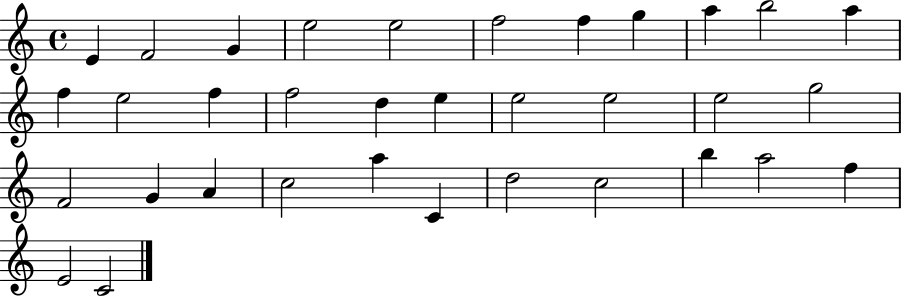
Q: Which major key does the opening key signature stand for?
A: C major